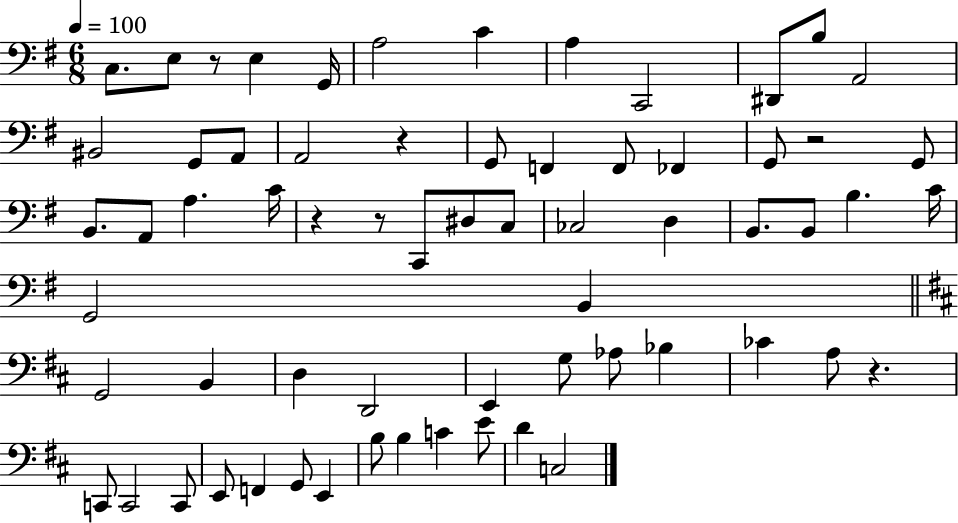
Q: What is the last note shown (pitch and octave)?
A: C3